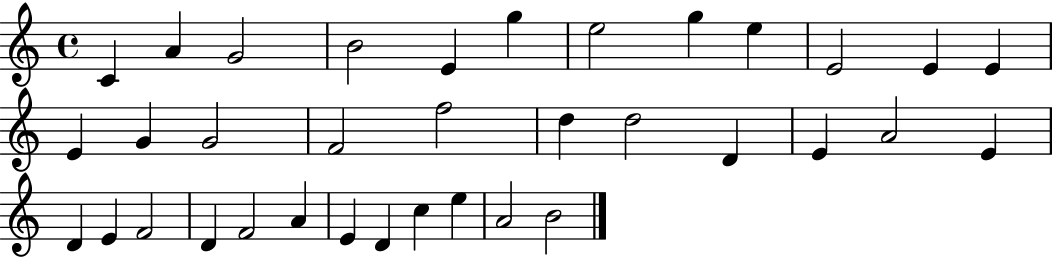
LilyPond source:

{
  \clef treble
  \time 4/4
  \defaultTimeSignature
  \key c \major
  c'4 a'4 g'2 | b'2 e'4 g''4 | e''2 g''4 e''4 | e'2 e'4 e'4 | \break e'4 g'4 g'2 | f'2 f''2 | d''4 d''2 d'4 | e'4 a'2 e'4 | \break d'4 e'4 f'2 | d'4 f'2 a'4 | e'4 d'4 c''4 e''4 | a'2 b'2 | \break \bar "|."
}